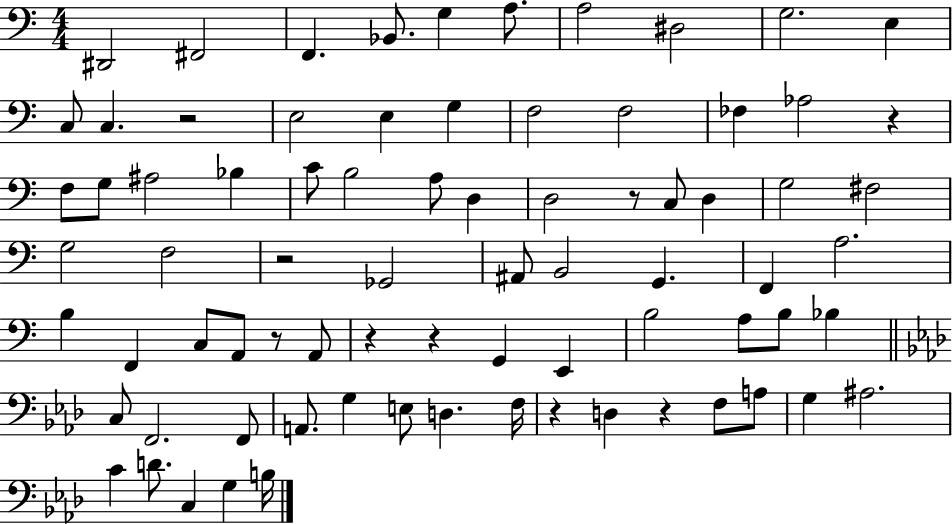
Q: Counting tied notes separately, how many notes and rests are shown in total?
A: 78